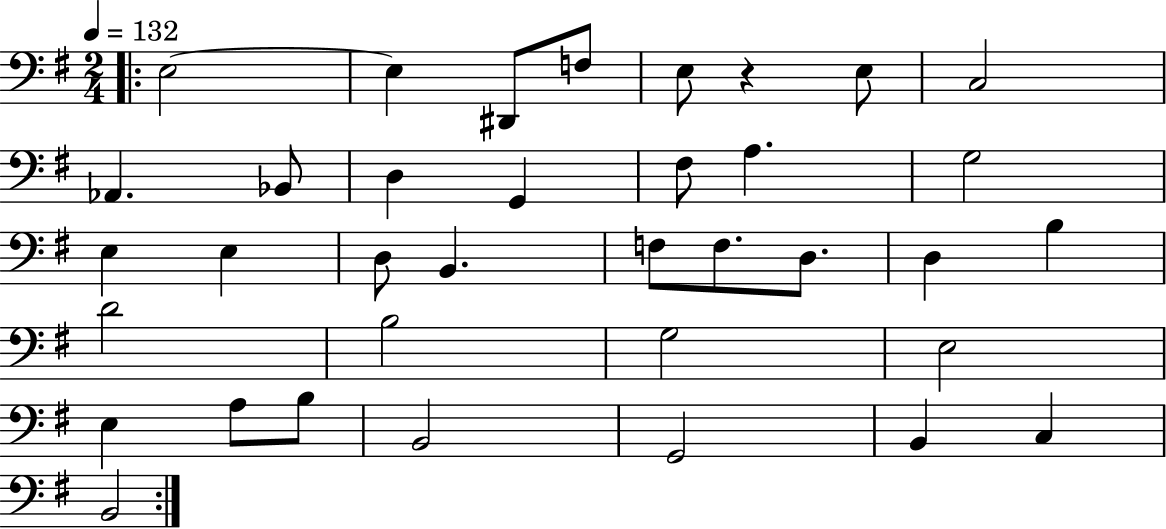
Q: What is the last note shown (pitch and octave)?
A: B2